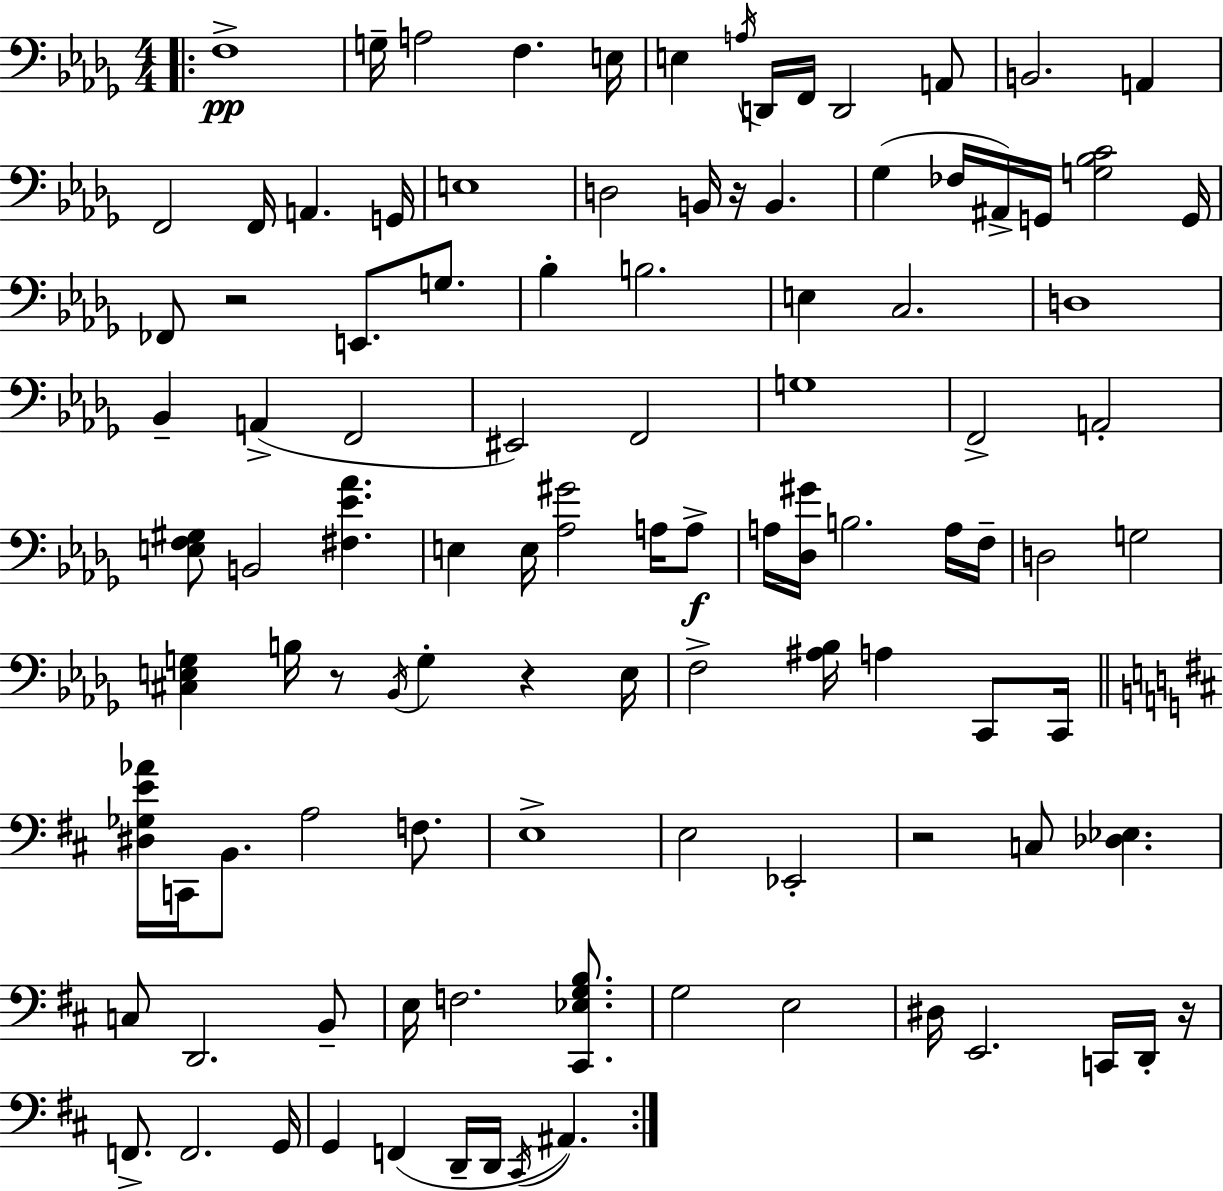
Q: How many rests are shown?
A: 6